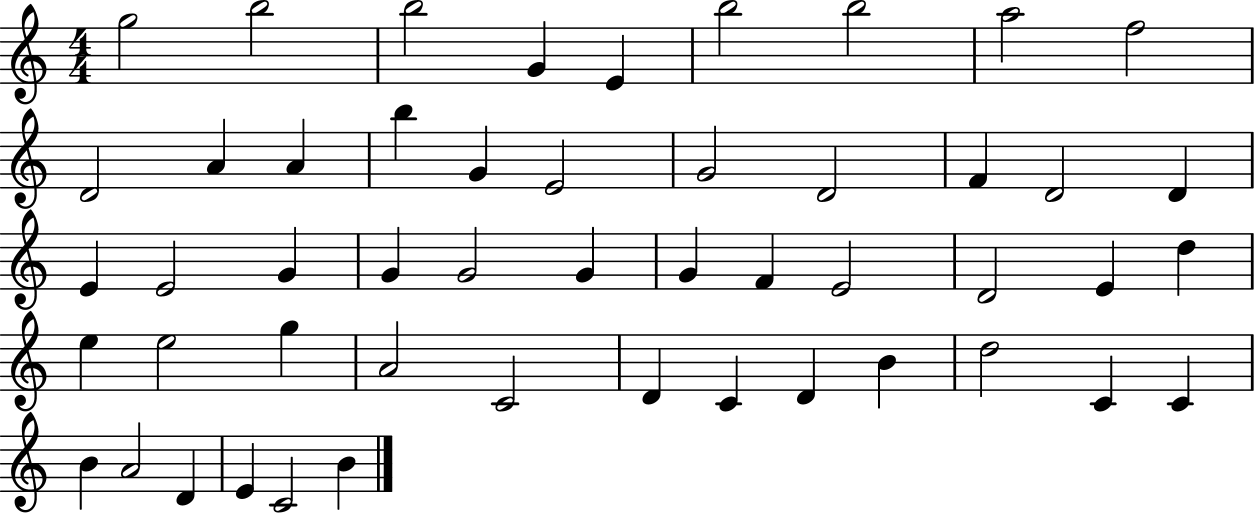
G5/h B5/h B5/h G4/q E4/q B5/h B5/h A5/h F5/h D4/h A4/q A4/q B5/q G4/q E4/h G4/h D4/h F4/q D4/h D4/q E4/q E4/h G4/q G4/q G4/h G4/q G4/q F4/q E4/h D4/h E4/q D5/q E5/q E5/h G5/q A4/h C4/h D4/q C4/q D4/q B4/q D5/h C4/q C4/q B4/q A4/h D4/q E4/q C4/h B4/q